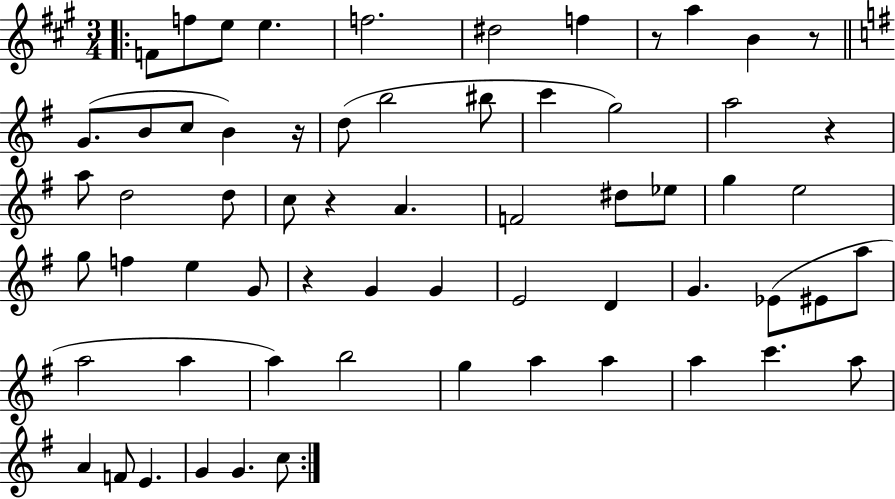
F4/e F5/e E5/e E5/q. F5/h. D#5/h F5/q R/e A5/q B4/q R/e G4/e. B4/e C5/e B4/q R/s D5/e B5/h B#5/e C6/q G5/h A5/h R/q A5/e D5/h D5/e C5/e R/q A4/q. F4/h D#5/e Eb5/e G5/q E5/h G5/e F5/q E5/q G4/e R/q G4/q G4/q E4/h D4/q G4/q. Eb4/e E#4/e A5/e A5/h A5/q A5/q B5/h G5/q A5/q A5/q A5/q C6/q. A5/e A4/q F4/e E4/q. G4/q G4/q. C5/e